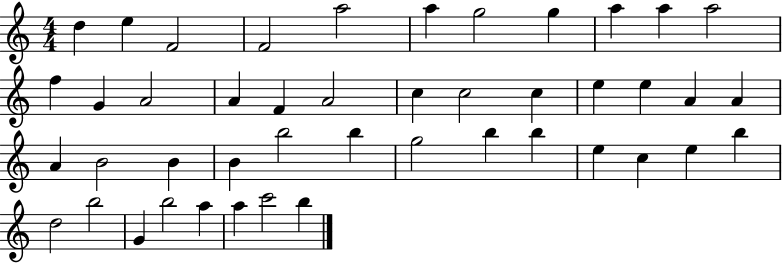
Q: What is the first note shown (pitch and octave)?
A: D5